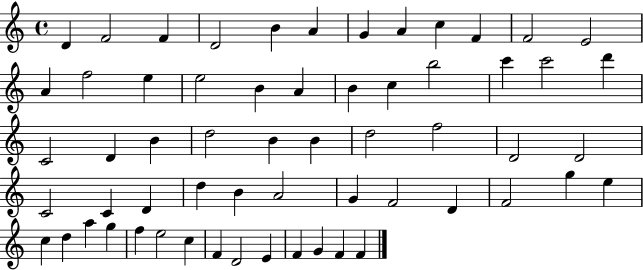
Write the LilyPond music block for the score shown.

{
  \clef treble
  \time 4/4
  \defaultTimeSignature
  \key c \major
  d'4 f'2 f'4 | d'2 b'4 a'4 | g'4 a'4 c''4 f'4 | f'2 e'2 | \break a'4 f''2 e''4 | e''2 b'4 a'4 | b'4 c''4 b''2 | c'''4 c'''2 d'''4 | \break c'2 d'4 b'4 | d''2 b'4 b'4 | d''2 f''2 | d'2 d'2 | \break c'2 c'4 d'4 | d''4 b'4 a'2 | g'4 f'2 d'4 | f'2 g''4 e''4 | \break c''4 d''4 a''4 g''4 | f''4 e''2 c''4 | f'4 d'2 e'4 | f'4 g'4 f'4 f'4 | \break \bar "|."
}